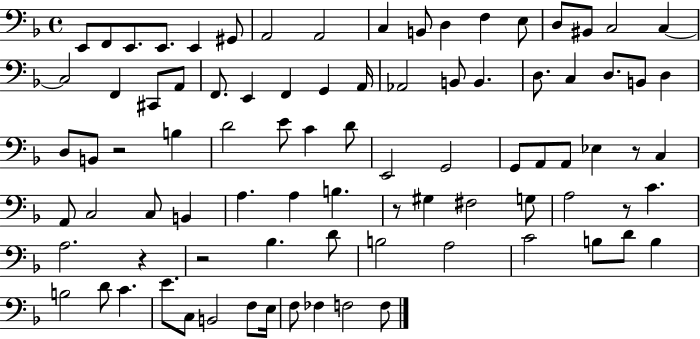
{
  \clef bass
  \time 4/4
  \defaultTimeSignature
  \key f \major
  e,8 f,8 e,8. e,8. e,4 gis,8 | a,2 a,2 | c4 b,8 d4 f4 e8 | d8 bis,8 c2 c4~ | \break c2 f,4 cis,8 a,8 | f,8. e,4 f,4 g,4 a,16 | aes,2 b,8 b,4. | d8. c4 d8. b,8 d4 | \break d8 b,8 r2 b4 | d'2 e'8 c'4 d'8 | e,2 g,2 | g,8 a,8 a,8 ees4 r8 c4 | \break a,8 c2 c8 b,4 | a4. a4 b4. | r8 gis4 fis2 g8 | a2 r8 c'4. | \break a2. r4 | r2 bes4. d'8 | b2 a2 | c'2 b8 d'8 b4 | \break b2 d'8 c'4. | e'8. c8 b,2 f8 e16 | f8 fes4 f2 f8 | \bar "|."
}